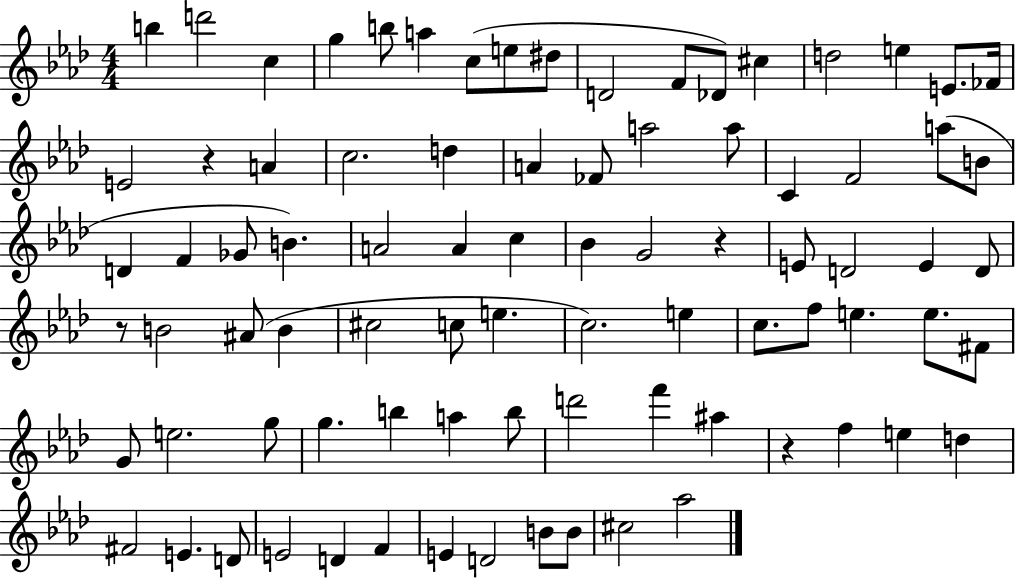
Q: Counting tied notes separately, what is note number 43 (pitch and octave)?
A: B4